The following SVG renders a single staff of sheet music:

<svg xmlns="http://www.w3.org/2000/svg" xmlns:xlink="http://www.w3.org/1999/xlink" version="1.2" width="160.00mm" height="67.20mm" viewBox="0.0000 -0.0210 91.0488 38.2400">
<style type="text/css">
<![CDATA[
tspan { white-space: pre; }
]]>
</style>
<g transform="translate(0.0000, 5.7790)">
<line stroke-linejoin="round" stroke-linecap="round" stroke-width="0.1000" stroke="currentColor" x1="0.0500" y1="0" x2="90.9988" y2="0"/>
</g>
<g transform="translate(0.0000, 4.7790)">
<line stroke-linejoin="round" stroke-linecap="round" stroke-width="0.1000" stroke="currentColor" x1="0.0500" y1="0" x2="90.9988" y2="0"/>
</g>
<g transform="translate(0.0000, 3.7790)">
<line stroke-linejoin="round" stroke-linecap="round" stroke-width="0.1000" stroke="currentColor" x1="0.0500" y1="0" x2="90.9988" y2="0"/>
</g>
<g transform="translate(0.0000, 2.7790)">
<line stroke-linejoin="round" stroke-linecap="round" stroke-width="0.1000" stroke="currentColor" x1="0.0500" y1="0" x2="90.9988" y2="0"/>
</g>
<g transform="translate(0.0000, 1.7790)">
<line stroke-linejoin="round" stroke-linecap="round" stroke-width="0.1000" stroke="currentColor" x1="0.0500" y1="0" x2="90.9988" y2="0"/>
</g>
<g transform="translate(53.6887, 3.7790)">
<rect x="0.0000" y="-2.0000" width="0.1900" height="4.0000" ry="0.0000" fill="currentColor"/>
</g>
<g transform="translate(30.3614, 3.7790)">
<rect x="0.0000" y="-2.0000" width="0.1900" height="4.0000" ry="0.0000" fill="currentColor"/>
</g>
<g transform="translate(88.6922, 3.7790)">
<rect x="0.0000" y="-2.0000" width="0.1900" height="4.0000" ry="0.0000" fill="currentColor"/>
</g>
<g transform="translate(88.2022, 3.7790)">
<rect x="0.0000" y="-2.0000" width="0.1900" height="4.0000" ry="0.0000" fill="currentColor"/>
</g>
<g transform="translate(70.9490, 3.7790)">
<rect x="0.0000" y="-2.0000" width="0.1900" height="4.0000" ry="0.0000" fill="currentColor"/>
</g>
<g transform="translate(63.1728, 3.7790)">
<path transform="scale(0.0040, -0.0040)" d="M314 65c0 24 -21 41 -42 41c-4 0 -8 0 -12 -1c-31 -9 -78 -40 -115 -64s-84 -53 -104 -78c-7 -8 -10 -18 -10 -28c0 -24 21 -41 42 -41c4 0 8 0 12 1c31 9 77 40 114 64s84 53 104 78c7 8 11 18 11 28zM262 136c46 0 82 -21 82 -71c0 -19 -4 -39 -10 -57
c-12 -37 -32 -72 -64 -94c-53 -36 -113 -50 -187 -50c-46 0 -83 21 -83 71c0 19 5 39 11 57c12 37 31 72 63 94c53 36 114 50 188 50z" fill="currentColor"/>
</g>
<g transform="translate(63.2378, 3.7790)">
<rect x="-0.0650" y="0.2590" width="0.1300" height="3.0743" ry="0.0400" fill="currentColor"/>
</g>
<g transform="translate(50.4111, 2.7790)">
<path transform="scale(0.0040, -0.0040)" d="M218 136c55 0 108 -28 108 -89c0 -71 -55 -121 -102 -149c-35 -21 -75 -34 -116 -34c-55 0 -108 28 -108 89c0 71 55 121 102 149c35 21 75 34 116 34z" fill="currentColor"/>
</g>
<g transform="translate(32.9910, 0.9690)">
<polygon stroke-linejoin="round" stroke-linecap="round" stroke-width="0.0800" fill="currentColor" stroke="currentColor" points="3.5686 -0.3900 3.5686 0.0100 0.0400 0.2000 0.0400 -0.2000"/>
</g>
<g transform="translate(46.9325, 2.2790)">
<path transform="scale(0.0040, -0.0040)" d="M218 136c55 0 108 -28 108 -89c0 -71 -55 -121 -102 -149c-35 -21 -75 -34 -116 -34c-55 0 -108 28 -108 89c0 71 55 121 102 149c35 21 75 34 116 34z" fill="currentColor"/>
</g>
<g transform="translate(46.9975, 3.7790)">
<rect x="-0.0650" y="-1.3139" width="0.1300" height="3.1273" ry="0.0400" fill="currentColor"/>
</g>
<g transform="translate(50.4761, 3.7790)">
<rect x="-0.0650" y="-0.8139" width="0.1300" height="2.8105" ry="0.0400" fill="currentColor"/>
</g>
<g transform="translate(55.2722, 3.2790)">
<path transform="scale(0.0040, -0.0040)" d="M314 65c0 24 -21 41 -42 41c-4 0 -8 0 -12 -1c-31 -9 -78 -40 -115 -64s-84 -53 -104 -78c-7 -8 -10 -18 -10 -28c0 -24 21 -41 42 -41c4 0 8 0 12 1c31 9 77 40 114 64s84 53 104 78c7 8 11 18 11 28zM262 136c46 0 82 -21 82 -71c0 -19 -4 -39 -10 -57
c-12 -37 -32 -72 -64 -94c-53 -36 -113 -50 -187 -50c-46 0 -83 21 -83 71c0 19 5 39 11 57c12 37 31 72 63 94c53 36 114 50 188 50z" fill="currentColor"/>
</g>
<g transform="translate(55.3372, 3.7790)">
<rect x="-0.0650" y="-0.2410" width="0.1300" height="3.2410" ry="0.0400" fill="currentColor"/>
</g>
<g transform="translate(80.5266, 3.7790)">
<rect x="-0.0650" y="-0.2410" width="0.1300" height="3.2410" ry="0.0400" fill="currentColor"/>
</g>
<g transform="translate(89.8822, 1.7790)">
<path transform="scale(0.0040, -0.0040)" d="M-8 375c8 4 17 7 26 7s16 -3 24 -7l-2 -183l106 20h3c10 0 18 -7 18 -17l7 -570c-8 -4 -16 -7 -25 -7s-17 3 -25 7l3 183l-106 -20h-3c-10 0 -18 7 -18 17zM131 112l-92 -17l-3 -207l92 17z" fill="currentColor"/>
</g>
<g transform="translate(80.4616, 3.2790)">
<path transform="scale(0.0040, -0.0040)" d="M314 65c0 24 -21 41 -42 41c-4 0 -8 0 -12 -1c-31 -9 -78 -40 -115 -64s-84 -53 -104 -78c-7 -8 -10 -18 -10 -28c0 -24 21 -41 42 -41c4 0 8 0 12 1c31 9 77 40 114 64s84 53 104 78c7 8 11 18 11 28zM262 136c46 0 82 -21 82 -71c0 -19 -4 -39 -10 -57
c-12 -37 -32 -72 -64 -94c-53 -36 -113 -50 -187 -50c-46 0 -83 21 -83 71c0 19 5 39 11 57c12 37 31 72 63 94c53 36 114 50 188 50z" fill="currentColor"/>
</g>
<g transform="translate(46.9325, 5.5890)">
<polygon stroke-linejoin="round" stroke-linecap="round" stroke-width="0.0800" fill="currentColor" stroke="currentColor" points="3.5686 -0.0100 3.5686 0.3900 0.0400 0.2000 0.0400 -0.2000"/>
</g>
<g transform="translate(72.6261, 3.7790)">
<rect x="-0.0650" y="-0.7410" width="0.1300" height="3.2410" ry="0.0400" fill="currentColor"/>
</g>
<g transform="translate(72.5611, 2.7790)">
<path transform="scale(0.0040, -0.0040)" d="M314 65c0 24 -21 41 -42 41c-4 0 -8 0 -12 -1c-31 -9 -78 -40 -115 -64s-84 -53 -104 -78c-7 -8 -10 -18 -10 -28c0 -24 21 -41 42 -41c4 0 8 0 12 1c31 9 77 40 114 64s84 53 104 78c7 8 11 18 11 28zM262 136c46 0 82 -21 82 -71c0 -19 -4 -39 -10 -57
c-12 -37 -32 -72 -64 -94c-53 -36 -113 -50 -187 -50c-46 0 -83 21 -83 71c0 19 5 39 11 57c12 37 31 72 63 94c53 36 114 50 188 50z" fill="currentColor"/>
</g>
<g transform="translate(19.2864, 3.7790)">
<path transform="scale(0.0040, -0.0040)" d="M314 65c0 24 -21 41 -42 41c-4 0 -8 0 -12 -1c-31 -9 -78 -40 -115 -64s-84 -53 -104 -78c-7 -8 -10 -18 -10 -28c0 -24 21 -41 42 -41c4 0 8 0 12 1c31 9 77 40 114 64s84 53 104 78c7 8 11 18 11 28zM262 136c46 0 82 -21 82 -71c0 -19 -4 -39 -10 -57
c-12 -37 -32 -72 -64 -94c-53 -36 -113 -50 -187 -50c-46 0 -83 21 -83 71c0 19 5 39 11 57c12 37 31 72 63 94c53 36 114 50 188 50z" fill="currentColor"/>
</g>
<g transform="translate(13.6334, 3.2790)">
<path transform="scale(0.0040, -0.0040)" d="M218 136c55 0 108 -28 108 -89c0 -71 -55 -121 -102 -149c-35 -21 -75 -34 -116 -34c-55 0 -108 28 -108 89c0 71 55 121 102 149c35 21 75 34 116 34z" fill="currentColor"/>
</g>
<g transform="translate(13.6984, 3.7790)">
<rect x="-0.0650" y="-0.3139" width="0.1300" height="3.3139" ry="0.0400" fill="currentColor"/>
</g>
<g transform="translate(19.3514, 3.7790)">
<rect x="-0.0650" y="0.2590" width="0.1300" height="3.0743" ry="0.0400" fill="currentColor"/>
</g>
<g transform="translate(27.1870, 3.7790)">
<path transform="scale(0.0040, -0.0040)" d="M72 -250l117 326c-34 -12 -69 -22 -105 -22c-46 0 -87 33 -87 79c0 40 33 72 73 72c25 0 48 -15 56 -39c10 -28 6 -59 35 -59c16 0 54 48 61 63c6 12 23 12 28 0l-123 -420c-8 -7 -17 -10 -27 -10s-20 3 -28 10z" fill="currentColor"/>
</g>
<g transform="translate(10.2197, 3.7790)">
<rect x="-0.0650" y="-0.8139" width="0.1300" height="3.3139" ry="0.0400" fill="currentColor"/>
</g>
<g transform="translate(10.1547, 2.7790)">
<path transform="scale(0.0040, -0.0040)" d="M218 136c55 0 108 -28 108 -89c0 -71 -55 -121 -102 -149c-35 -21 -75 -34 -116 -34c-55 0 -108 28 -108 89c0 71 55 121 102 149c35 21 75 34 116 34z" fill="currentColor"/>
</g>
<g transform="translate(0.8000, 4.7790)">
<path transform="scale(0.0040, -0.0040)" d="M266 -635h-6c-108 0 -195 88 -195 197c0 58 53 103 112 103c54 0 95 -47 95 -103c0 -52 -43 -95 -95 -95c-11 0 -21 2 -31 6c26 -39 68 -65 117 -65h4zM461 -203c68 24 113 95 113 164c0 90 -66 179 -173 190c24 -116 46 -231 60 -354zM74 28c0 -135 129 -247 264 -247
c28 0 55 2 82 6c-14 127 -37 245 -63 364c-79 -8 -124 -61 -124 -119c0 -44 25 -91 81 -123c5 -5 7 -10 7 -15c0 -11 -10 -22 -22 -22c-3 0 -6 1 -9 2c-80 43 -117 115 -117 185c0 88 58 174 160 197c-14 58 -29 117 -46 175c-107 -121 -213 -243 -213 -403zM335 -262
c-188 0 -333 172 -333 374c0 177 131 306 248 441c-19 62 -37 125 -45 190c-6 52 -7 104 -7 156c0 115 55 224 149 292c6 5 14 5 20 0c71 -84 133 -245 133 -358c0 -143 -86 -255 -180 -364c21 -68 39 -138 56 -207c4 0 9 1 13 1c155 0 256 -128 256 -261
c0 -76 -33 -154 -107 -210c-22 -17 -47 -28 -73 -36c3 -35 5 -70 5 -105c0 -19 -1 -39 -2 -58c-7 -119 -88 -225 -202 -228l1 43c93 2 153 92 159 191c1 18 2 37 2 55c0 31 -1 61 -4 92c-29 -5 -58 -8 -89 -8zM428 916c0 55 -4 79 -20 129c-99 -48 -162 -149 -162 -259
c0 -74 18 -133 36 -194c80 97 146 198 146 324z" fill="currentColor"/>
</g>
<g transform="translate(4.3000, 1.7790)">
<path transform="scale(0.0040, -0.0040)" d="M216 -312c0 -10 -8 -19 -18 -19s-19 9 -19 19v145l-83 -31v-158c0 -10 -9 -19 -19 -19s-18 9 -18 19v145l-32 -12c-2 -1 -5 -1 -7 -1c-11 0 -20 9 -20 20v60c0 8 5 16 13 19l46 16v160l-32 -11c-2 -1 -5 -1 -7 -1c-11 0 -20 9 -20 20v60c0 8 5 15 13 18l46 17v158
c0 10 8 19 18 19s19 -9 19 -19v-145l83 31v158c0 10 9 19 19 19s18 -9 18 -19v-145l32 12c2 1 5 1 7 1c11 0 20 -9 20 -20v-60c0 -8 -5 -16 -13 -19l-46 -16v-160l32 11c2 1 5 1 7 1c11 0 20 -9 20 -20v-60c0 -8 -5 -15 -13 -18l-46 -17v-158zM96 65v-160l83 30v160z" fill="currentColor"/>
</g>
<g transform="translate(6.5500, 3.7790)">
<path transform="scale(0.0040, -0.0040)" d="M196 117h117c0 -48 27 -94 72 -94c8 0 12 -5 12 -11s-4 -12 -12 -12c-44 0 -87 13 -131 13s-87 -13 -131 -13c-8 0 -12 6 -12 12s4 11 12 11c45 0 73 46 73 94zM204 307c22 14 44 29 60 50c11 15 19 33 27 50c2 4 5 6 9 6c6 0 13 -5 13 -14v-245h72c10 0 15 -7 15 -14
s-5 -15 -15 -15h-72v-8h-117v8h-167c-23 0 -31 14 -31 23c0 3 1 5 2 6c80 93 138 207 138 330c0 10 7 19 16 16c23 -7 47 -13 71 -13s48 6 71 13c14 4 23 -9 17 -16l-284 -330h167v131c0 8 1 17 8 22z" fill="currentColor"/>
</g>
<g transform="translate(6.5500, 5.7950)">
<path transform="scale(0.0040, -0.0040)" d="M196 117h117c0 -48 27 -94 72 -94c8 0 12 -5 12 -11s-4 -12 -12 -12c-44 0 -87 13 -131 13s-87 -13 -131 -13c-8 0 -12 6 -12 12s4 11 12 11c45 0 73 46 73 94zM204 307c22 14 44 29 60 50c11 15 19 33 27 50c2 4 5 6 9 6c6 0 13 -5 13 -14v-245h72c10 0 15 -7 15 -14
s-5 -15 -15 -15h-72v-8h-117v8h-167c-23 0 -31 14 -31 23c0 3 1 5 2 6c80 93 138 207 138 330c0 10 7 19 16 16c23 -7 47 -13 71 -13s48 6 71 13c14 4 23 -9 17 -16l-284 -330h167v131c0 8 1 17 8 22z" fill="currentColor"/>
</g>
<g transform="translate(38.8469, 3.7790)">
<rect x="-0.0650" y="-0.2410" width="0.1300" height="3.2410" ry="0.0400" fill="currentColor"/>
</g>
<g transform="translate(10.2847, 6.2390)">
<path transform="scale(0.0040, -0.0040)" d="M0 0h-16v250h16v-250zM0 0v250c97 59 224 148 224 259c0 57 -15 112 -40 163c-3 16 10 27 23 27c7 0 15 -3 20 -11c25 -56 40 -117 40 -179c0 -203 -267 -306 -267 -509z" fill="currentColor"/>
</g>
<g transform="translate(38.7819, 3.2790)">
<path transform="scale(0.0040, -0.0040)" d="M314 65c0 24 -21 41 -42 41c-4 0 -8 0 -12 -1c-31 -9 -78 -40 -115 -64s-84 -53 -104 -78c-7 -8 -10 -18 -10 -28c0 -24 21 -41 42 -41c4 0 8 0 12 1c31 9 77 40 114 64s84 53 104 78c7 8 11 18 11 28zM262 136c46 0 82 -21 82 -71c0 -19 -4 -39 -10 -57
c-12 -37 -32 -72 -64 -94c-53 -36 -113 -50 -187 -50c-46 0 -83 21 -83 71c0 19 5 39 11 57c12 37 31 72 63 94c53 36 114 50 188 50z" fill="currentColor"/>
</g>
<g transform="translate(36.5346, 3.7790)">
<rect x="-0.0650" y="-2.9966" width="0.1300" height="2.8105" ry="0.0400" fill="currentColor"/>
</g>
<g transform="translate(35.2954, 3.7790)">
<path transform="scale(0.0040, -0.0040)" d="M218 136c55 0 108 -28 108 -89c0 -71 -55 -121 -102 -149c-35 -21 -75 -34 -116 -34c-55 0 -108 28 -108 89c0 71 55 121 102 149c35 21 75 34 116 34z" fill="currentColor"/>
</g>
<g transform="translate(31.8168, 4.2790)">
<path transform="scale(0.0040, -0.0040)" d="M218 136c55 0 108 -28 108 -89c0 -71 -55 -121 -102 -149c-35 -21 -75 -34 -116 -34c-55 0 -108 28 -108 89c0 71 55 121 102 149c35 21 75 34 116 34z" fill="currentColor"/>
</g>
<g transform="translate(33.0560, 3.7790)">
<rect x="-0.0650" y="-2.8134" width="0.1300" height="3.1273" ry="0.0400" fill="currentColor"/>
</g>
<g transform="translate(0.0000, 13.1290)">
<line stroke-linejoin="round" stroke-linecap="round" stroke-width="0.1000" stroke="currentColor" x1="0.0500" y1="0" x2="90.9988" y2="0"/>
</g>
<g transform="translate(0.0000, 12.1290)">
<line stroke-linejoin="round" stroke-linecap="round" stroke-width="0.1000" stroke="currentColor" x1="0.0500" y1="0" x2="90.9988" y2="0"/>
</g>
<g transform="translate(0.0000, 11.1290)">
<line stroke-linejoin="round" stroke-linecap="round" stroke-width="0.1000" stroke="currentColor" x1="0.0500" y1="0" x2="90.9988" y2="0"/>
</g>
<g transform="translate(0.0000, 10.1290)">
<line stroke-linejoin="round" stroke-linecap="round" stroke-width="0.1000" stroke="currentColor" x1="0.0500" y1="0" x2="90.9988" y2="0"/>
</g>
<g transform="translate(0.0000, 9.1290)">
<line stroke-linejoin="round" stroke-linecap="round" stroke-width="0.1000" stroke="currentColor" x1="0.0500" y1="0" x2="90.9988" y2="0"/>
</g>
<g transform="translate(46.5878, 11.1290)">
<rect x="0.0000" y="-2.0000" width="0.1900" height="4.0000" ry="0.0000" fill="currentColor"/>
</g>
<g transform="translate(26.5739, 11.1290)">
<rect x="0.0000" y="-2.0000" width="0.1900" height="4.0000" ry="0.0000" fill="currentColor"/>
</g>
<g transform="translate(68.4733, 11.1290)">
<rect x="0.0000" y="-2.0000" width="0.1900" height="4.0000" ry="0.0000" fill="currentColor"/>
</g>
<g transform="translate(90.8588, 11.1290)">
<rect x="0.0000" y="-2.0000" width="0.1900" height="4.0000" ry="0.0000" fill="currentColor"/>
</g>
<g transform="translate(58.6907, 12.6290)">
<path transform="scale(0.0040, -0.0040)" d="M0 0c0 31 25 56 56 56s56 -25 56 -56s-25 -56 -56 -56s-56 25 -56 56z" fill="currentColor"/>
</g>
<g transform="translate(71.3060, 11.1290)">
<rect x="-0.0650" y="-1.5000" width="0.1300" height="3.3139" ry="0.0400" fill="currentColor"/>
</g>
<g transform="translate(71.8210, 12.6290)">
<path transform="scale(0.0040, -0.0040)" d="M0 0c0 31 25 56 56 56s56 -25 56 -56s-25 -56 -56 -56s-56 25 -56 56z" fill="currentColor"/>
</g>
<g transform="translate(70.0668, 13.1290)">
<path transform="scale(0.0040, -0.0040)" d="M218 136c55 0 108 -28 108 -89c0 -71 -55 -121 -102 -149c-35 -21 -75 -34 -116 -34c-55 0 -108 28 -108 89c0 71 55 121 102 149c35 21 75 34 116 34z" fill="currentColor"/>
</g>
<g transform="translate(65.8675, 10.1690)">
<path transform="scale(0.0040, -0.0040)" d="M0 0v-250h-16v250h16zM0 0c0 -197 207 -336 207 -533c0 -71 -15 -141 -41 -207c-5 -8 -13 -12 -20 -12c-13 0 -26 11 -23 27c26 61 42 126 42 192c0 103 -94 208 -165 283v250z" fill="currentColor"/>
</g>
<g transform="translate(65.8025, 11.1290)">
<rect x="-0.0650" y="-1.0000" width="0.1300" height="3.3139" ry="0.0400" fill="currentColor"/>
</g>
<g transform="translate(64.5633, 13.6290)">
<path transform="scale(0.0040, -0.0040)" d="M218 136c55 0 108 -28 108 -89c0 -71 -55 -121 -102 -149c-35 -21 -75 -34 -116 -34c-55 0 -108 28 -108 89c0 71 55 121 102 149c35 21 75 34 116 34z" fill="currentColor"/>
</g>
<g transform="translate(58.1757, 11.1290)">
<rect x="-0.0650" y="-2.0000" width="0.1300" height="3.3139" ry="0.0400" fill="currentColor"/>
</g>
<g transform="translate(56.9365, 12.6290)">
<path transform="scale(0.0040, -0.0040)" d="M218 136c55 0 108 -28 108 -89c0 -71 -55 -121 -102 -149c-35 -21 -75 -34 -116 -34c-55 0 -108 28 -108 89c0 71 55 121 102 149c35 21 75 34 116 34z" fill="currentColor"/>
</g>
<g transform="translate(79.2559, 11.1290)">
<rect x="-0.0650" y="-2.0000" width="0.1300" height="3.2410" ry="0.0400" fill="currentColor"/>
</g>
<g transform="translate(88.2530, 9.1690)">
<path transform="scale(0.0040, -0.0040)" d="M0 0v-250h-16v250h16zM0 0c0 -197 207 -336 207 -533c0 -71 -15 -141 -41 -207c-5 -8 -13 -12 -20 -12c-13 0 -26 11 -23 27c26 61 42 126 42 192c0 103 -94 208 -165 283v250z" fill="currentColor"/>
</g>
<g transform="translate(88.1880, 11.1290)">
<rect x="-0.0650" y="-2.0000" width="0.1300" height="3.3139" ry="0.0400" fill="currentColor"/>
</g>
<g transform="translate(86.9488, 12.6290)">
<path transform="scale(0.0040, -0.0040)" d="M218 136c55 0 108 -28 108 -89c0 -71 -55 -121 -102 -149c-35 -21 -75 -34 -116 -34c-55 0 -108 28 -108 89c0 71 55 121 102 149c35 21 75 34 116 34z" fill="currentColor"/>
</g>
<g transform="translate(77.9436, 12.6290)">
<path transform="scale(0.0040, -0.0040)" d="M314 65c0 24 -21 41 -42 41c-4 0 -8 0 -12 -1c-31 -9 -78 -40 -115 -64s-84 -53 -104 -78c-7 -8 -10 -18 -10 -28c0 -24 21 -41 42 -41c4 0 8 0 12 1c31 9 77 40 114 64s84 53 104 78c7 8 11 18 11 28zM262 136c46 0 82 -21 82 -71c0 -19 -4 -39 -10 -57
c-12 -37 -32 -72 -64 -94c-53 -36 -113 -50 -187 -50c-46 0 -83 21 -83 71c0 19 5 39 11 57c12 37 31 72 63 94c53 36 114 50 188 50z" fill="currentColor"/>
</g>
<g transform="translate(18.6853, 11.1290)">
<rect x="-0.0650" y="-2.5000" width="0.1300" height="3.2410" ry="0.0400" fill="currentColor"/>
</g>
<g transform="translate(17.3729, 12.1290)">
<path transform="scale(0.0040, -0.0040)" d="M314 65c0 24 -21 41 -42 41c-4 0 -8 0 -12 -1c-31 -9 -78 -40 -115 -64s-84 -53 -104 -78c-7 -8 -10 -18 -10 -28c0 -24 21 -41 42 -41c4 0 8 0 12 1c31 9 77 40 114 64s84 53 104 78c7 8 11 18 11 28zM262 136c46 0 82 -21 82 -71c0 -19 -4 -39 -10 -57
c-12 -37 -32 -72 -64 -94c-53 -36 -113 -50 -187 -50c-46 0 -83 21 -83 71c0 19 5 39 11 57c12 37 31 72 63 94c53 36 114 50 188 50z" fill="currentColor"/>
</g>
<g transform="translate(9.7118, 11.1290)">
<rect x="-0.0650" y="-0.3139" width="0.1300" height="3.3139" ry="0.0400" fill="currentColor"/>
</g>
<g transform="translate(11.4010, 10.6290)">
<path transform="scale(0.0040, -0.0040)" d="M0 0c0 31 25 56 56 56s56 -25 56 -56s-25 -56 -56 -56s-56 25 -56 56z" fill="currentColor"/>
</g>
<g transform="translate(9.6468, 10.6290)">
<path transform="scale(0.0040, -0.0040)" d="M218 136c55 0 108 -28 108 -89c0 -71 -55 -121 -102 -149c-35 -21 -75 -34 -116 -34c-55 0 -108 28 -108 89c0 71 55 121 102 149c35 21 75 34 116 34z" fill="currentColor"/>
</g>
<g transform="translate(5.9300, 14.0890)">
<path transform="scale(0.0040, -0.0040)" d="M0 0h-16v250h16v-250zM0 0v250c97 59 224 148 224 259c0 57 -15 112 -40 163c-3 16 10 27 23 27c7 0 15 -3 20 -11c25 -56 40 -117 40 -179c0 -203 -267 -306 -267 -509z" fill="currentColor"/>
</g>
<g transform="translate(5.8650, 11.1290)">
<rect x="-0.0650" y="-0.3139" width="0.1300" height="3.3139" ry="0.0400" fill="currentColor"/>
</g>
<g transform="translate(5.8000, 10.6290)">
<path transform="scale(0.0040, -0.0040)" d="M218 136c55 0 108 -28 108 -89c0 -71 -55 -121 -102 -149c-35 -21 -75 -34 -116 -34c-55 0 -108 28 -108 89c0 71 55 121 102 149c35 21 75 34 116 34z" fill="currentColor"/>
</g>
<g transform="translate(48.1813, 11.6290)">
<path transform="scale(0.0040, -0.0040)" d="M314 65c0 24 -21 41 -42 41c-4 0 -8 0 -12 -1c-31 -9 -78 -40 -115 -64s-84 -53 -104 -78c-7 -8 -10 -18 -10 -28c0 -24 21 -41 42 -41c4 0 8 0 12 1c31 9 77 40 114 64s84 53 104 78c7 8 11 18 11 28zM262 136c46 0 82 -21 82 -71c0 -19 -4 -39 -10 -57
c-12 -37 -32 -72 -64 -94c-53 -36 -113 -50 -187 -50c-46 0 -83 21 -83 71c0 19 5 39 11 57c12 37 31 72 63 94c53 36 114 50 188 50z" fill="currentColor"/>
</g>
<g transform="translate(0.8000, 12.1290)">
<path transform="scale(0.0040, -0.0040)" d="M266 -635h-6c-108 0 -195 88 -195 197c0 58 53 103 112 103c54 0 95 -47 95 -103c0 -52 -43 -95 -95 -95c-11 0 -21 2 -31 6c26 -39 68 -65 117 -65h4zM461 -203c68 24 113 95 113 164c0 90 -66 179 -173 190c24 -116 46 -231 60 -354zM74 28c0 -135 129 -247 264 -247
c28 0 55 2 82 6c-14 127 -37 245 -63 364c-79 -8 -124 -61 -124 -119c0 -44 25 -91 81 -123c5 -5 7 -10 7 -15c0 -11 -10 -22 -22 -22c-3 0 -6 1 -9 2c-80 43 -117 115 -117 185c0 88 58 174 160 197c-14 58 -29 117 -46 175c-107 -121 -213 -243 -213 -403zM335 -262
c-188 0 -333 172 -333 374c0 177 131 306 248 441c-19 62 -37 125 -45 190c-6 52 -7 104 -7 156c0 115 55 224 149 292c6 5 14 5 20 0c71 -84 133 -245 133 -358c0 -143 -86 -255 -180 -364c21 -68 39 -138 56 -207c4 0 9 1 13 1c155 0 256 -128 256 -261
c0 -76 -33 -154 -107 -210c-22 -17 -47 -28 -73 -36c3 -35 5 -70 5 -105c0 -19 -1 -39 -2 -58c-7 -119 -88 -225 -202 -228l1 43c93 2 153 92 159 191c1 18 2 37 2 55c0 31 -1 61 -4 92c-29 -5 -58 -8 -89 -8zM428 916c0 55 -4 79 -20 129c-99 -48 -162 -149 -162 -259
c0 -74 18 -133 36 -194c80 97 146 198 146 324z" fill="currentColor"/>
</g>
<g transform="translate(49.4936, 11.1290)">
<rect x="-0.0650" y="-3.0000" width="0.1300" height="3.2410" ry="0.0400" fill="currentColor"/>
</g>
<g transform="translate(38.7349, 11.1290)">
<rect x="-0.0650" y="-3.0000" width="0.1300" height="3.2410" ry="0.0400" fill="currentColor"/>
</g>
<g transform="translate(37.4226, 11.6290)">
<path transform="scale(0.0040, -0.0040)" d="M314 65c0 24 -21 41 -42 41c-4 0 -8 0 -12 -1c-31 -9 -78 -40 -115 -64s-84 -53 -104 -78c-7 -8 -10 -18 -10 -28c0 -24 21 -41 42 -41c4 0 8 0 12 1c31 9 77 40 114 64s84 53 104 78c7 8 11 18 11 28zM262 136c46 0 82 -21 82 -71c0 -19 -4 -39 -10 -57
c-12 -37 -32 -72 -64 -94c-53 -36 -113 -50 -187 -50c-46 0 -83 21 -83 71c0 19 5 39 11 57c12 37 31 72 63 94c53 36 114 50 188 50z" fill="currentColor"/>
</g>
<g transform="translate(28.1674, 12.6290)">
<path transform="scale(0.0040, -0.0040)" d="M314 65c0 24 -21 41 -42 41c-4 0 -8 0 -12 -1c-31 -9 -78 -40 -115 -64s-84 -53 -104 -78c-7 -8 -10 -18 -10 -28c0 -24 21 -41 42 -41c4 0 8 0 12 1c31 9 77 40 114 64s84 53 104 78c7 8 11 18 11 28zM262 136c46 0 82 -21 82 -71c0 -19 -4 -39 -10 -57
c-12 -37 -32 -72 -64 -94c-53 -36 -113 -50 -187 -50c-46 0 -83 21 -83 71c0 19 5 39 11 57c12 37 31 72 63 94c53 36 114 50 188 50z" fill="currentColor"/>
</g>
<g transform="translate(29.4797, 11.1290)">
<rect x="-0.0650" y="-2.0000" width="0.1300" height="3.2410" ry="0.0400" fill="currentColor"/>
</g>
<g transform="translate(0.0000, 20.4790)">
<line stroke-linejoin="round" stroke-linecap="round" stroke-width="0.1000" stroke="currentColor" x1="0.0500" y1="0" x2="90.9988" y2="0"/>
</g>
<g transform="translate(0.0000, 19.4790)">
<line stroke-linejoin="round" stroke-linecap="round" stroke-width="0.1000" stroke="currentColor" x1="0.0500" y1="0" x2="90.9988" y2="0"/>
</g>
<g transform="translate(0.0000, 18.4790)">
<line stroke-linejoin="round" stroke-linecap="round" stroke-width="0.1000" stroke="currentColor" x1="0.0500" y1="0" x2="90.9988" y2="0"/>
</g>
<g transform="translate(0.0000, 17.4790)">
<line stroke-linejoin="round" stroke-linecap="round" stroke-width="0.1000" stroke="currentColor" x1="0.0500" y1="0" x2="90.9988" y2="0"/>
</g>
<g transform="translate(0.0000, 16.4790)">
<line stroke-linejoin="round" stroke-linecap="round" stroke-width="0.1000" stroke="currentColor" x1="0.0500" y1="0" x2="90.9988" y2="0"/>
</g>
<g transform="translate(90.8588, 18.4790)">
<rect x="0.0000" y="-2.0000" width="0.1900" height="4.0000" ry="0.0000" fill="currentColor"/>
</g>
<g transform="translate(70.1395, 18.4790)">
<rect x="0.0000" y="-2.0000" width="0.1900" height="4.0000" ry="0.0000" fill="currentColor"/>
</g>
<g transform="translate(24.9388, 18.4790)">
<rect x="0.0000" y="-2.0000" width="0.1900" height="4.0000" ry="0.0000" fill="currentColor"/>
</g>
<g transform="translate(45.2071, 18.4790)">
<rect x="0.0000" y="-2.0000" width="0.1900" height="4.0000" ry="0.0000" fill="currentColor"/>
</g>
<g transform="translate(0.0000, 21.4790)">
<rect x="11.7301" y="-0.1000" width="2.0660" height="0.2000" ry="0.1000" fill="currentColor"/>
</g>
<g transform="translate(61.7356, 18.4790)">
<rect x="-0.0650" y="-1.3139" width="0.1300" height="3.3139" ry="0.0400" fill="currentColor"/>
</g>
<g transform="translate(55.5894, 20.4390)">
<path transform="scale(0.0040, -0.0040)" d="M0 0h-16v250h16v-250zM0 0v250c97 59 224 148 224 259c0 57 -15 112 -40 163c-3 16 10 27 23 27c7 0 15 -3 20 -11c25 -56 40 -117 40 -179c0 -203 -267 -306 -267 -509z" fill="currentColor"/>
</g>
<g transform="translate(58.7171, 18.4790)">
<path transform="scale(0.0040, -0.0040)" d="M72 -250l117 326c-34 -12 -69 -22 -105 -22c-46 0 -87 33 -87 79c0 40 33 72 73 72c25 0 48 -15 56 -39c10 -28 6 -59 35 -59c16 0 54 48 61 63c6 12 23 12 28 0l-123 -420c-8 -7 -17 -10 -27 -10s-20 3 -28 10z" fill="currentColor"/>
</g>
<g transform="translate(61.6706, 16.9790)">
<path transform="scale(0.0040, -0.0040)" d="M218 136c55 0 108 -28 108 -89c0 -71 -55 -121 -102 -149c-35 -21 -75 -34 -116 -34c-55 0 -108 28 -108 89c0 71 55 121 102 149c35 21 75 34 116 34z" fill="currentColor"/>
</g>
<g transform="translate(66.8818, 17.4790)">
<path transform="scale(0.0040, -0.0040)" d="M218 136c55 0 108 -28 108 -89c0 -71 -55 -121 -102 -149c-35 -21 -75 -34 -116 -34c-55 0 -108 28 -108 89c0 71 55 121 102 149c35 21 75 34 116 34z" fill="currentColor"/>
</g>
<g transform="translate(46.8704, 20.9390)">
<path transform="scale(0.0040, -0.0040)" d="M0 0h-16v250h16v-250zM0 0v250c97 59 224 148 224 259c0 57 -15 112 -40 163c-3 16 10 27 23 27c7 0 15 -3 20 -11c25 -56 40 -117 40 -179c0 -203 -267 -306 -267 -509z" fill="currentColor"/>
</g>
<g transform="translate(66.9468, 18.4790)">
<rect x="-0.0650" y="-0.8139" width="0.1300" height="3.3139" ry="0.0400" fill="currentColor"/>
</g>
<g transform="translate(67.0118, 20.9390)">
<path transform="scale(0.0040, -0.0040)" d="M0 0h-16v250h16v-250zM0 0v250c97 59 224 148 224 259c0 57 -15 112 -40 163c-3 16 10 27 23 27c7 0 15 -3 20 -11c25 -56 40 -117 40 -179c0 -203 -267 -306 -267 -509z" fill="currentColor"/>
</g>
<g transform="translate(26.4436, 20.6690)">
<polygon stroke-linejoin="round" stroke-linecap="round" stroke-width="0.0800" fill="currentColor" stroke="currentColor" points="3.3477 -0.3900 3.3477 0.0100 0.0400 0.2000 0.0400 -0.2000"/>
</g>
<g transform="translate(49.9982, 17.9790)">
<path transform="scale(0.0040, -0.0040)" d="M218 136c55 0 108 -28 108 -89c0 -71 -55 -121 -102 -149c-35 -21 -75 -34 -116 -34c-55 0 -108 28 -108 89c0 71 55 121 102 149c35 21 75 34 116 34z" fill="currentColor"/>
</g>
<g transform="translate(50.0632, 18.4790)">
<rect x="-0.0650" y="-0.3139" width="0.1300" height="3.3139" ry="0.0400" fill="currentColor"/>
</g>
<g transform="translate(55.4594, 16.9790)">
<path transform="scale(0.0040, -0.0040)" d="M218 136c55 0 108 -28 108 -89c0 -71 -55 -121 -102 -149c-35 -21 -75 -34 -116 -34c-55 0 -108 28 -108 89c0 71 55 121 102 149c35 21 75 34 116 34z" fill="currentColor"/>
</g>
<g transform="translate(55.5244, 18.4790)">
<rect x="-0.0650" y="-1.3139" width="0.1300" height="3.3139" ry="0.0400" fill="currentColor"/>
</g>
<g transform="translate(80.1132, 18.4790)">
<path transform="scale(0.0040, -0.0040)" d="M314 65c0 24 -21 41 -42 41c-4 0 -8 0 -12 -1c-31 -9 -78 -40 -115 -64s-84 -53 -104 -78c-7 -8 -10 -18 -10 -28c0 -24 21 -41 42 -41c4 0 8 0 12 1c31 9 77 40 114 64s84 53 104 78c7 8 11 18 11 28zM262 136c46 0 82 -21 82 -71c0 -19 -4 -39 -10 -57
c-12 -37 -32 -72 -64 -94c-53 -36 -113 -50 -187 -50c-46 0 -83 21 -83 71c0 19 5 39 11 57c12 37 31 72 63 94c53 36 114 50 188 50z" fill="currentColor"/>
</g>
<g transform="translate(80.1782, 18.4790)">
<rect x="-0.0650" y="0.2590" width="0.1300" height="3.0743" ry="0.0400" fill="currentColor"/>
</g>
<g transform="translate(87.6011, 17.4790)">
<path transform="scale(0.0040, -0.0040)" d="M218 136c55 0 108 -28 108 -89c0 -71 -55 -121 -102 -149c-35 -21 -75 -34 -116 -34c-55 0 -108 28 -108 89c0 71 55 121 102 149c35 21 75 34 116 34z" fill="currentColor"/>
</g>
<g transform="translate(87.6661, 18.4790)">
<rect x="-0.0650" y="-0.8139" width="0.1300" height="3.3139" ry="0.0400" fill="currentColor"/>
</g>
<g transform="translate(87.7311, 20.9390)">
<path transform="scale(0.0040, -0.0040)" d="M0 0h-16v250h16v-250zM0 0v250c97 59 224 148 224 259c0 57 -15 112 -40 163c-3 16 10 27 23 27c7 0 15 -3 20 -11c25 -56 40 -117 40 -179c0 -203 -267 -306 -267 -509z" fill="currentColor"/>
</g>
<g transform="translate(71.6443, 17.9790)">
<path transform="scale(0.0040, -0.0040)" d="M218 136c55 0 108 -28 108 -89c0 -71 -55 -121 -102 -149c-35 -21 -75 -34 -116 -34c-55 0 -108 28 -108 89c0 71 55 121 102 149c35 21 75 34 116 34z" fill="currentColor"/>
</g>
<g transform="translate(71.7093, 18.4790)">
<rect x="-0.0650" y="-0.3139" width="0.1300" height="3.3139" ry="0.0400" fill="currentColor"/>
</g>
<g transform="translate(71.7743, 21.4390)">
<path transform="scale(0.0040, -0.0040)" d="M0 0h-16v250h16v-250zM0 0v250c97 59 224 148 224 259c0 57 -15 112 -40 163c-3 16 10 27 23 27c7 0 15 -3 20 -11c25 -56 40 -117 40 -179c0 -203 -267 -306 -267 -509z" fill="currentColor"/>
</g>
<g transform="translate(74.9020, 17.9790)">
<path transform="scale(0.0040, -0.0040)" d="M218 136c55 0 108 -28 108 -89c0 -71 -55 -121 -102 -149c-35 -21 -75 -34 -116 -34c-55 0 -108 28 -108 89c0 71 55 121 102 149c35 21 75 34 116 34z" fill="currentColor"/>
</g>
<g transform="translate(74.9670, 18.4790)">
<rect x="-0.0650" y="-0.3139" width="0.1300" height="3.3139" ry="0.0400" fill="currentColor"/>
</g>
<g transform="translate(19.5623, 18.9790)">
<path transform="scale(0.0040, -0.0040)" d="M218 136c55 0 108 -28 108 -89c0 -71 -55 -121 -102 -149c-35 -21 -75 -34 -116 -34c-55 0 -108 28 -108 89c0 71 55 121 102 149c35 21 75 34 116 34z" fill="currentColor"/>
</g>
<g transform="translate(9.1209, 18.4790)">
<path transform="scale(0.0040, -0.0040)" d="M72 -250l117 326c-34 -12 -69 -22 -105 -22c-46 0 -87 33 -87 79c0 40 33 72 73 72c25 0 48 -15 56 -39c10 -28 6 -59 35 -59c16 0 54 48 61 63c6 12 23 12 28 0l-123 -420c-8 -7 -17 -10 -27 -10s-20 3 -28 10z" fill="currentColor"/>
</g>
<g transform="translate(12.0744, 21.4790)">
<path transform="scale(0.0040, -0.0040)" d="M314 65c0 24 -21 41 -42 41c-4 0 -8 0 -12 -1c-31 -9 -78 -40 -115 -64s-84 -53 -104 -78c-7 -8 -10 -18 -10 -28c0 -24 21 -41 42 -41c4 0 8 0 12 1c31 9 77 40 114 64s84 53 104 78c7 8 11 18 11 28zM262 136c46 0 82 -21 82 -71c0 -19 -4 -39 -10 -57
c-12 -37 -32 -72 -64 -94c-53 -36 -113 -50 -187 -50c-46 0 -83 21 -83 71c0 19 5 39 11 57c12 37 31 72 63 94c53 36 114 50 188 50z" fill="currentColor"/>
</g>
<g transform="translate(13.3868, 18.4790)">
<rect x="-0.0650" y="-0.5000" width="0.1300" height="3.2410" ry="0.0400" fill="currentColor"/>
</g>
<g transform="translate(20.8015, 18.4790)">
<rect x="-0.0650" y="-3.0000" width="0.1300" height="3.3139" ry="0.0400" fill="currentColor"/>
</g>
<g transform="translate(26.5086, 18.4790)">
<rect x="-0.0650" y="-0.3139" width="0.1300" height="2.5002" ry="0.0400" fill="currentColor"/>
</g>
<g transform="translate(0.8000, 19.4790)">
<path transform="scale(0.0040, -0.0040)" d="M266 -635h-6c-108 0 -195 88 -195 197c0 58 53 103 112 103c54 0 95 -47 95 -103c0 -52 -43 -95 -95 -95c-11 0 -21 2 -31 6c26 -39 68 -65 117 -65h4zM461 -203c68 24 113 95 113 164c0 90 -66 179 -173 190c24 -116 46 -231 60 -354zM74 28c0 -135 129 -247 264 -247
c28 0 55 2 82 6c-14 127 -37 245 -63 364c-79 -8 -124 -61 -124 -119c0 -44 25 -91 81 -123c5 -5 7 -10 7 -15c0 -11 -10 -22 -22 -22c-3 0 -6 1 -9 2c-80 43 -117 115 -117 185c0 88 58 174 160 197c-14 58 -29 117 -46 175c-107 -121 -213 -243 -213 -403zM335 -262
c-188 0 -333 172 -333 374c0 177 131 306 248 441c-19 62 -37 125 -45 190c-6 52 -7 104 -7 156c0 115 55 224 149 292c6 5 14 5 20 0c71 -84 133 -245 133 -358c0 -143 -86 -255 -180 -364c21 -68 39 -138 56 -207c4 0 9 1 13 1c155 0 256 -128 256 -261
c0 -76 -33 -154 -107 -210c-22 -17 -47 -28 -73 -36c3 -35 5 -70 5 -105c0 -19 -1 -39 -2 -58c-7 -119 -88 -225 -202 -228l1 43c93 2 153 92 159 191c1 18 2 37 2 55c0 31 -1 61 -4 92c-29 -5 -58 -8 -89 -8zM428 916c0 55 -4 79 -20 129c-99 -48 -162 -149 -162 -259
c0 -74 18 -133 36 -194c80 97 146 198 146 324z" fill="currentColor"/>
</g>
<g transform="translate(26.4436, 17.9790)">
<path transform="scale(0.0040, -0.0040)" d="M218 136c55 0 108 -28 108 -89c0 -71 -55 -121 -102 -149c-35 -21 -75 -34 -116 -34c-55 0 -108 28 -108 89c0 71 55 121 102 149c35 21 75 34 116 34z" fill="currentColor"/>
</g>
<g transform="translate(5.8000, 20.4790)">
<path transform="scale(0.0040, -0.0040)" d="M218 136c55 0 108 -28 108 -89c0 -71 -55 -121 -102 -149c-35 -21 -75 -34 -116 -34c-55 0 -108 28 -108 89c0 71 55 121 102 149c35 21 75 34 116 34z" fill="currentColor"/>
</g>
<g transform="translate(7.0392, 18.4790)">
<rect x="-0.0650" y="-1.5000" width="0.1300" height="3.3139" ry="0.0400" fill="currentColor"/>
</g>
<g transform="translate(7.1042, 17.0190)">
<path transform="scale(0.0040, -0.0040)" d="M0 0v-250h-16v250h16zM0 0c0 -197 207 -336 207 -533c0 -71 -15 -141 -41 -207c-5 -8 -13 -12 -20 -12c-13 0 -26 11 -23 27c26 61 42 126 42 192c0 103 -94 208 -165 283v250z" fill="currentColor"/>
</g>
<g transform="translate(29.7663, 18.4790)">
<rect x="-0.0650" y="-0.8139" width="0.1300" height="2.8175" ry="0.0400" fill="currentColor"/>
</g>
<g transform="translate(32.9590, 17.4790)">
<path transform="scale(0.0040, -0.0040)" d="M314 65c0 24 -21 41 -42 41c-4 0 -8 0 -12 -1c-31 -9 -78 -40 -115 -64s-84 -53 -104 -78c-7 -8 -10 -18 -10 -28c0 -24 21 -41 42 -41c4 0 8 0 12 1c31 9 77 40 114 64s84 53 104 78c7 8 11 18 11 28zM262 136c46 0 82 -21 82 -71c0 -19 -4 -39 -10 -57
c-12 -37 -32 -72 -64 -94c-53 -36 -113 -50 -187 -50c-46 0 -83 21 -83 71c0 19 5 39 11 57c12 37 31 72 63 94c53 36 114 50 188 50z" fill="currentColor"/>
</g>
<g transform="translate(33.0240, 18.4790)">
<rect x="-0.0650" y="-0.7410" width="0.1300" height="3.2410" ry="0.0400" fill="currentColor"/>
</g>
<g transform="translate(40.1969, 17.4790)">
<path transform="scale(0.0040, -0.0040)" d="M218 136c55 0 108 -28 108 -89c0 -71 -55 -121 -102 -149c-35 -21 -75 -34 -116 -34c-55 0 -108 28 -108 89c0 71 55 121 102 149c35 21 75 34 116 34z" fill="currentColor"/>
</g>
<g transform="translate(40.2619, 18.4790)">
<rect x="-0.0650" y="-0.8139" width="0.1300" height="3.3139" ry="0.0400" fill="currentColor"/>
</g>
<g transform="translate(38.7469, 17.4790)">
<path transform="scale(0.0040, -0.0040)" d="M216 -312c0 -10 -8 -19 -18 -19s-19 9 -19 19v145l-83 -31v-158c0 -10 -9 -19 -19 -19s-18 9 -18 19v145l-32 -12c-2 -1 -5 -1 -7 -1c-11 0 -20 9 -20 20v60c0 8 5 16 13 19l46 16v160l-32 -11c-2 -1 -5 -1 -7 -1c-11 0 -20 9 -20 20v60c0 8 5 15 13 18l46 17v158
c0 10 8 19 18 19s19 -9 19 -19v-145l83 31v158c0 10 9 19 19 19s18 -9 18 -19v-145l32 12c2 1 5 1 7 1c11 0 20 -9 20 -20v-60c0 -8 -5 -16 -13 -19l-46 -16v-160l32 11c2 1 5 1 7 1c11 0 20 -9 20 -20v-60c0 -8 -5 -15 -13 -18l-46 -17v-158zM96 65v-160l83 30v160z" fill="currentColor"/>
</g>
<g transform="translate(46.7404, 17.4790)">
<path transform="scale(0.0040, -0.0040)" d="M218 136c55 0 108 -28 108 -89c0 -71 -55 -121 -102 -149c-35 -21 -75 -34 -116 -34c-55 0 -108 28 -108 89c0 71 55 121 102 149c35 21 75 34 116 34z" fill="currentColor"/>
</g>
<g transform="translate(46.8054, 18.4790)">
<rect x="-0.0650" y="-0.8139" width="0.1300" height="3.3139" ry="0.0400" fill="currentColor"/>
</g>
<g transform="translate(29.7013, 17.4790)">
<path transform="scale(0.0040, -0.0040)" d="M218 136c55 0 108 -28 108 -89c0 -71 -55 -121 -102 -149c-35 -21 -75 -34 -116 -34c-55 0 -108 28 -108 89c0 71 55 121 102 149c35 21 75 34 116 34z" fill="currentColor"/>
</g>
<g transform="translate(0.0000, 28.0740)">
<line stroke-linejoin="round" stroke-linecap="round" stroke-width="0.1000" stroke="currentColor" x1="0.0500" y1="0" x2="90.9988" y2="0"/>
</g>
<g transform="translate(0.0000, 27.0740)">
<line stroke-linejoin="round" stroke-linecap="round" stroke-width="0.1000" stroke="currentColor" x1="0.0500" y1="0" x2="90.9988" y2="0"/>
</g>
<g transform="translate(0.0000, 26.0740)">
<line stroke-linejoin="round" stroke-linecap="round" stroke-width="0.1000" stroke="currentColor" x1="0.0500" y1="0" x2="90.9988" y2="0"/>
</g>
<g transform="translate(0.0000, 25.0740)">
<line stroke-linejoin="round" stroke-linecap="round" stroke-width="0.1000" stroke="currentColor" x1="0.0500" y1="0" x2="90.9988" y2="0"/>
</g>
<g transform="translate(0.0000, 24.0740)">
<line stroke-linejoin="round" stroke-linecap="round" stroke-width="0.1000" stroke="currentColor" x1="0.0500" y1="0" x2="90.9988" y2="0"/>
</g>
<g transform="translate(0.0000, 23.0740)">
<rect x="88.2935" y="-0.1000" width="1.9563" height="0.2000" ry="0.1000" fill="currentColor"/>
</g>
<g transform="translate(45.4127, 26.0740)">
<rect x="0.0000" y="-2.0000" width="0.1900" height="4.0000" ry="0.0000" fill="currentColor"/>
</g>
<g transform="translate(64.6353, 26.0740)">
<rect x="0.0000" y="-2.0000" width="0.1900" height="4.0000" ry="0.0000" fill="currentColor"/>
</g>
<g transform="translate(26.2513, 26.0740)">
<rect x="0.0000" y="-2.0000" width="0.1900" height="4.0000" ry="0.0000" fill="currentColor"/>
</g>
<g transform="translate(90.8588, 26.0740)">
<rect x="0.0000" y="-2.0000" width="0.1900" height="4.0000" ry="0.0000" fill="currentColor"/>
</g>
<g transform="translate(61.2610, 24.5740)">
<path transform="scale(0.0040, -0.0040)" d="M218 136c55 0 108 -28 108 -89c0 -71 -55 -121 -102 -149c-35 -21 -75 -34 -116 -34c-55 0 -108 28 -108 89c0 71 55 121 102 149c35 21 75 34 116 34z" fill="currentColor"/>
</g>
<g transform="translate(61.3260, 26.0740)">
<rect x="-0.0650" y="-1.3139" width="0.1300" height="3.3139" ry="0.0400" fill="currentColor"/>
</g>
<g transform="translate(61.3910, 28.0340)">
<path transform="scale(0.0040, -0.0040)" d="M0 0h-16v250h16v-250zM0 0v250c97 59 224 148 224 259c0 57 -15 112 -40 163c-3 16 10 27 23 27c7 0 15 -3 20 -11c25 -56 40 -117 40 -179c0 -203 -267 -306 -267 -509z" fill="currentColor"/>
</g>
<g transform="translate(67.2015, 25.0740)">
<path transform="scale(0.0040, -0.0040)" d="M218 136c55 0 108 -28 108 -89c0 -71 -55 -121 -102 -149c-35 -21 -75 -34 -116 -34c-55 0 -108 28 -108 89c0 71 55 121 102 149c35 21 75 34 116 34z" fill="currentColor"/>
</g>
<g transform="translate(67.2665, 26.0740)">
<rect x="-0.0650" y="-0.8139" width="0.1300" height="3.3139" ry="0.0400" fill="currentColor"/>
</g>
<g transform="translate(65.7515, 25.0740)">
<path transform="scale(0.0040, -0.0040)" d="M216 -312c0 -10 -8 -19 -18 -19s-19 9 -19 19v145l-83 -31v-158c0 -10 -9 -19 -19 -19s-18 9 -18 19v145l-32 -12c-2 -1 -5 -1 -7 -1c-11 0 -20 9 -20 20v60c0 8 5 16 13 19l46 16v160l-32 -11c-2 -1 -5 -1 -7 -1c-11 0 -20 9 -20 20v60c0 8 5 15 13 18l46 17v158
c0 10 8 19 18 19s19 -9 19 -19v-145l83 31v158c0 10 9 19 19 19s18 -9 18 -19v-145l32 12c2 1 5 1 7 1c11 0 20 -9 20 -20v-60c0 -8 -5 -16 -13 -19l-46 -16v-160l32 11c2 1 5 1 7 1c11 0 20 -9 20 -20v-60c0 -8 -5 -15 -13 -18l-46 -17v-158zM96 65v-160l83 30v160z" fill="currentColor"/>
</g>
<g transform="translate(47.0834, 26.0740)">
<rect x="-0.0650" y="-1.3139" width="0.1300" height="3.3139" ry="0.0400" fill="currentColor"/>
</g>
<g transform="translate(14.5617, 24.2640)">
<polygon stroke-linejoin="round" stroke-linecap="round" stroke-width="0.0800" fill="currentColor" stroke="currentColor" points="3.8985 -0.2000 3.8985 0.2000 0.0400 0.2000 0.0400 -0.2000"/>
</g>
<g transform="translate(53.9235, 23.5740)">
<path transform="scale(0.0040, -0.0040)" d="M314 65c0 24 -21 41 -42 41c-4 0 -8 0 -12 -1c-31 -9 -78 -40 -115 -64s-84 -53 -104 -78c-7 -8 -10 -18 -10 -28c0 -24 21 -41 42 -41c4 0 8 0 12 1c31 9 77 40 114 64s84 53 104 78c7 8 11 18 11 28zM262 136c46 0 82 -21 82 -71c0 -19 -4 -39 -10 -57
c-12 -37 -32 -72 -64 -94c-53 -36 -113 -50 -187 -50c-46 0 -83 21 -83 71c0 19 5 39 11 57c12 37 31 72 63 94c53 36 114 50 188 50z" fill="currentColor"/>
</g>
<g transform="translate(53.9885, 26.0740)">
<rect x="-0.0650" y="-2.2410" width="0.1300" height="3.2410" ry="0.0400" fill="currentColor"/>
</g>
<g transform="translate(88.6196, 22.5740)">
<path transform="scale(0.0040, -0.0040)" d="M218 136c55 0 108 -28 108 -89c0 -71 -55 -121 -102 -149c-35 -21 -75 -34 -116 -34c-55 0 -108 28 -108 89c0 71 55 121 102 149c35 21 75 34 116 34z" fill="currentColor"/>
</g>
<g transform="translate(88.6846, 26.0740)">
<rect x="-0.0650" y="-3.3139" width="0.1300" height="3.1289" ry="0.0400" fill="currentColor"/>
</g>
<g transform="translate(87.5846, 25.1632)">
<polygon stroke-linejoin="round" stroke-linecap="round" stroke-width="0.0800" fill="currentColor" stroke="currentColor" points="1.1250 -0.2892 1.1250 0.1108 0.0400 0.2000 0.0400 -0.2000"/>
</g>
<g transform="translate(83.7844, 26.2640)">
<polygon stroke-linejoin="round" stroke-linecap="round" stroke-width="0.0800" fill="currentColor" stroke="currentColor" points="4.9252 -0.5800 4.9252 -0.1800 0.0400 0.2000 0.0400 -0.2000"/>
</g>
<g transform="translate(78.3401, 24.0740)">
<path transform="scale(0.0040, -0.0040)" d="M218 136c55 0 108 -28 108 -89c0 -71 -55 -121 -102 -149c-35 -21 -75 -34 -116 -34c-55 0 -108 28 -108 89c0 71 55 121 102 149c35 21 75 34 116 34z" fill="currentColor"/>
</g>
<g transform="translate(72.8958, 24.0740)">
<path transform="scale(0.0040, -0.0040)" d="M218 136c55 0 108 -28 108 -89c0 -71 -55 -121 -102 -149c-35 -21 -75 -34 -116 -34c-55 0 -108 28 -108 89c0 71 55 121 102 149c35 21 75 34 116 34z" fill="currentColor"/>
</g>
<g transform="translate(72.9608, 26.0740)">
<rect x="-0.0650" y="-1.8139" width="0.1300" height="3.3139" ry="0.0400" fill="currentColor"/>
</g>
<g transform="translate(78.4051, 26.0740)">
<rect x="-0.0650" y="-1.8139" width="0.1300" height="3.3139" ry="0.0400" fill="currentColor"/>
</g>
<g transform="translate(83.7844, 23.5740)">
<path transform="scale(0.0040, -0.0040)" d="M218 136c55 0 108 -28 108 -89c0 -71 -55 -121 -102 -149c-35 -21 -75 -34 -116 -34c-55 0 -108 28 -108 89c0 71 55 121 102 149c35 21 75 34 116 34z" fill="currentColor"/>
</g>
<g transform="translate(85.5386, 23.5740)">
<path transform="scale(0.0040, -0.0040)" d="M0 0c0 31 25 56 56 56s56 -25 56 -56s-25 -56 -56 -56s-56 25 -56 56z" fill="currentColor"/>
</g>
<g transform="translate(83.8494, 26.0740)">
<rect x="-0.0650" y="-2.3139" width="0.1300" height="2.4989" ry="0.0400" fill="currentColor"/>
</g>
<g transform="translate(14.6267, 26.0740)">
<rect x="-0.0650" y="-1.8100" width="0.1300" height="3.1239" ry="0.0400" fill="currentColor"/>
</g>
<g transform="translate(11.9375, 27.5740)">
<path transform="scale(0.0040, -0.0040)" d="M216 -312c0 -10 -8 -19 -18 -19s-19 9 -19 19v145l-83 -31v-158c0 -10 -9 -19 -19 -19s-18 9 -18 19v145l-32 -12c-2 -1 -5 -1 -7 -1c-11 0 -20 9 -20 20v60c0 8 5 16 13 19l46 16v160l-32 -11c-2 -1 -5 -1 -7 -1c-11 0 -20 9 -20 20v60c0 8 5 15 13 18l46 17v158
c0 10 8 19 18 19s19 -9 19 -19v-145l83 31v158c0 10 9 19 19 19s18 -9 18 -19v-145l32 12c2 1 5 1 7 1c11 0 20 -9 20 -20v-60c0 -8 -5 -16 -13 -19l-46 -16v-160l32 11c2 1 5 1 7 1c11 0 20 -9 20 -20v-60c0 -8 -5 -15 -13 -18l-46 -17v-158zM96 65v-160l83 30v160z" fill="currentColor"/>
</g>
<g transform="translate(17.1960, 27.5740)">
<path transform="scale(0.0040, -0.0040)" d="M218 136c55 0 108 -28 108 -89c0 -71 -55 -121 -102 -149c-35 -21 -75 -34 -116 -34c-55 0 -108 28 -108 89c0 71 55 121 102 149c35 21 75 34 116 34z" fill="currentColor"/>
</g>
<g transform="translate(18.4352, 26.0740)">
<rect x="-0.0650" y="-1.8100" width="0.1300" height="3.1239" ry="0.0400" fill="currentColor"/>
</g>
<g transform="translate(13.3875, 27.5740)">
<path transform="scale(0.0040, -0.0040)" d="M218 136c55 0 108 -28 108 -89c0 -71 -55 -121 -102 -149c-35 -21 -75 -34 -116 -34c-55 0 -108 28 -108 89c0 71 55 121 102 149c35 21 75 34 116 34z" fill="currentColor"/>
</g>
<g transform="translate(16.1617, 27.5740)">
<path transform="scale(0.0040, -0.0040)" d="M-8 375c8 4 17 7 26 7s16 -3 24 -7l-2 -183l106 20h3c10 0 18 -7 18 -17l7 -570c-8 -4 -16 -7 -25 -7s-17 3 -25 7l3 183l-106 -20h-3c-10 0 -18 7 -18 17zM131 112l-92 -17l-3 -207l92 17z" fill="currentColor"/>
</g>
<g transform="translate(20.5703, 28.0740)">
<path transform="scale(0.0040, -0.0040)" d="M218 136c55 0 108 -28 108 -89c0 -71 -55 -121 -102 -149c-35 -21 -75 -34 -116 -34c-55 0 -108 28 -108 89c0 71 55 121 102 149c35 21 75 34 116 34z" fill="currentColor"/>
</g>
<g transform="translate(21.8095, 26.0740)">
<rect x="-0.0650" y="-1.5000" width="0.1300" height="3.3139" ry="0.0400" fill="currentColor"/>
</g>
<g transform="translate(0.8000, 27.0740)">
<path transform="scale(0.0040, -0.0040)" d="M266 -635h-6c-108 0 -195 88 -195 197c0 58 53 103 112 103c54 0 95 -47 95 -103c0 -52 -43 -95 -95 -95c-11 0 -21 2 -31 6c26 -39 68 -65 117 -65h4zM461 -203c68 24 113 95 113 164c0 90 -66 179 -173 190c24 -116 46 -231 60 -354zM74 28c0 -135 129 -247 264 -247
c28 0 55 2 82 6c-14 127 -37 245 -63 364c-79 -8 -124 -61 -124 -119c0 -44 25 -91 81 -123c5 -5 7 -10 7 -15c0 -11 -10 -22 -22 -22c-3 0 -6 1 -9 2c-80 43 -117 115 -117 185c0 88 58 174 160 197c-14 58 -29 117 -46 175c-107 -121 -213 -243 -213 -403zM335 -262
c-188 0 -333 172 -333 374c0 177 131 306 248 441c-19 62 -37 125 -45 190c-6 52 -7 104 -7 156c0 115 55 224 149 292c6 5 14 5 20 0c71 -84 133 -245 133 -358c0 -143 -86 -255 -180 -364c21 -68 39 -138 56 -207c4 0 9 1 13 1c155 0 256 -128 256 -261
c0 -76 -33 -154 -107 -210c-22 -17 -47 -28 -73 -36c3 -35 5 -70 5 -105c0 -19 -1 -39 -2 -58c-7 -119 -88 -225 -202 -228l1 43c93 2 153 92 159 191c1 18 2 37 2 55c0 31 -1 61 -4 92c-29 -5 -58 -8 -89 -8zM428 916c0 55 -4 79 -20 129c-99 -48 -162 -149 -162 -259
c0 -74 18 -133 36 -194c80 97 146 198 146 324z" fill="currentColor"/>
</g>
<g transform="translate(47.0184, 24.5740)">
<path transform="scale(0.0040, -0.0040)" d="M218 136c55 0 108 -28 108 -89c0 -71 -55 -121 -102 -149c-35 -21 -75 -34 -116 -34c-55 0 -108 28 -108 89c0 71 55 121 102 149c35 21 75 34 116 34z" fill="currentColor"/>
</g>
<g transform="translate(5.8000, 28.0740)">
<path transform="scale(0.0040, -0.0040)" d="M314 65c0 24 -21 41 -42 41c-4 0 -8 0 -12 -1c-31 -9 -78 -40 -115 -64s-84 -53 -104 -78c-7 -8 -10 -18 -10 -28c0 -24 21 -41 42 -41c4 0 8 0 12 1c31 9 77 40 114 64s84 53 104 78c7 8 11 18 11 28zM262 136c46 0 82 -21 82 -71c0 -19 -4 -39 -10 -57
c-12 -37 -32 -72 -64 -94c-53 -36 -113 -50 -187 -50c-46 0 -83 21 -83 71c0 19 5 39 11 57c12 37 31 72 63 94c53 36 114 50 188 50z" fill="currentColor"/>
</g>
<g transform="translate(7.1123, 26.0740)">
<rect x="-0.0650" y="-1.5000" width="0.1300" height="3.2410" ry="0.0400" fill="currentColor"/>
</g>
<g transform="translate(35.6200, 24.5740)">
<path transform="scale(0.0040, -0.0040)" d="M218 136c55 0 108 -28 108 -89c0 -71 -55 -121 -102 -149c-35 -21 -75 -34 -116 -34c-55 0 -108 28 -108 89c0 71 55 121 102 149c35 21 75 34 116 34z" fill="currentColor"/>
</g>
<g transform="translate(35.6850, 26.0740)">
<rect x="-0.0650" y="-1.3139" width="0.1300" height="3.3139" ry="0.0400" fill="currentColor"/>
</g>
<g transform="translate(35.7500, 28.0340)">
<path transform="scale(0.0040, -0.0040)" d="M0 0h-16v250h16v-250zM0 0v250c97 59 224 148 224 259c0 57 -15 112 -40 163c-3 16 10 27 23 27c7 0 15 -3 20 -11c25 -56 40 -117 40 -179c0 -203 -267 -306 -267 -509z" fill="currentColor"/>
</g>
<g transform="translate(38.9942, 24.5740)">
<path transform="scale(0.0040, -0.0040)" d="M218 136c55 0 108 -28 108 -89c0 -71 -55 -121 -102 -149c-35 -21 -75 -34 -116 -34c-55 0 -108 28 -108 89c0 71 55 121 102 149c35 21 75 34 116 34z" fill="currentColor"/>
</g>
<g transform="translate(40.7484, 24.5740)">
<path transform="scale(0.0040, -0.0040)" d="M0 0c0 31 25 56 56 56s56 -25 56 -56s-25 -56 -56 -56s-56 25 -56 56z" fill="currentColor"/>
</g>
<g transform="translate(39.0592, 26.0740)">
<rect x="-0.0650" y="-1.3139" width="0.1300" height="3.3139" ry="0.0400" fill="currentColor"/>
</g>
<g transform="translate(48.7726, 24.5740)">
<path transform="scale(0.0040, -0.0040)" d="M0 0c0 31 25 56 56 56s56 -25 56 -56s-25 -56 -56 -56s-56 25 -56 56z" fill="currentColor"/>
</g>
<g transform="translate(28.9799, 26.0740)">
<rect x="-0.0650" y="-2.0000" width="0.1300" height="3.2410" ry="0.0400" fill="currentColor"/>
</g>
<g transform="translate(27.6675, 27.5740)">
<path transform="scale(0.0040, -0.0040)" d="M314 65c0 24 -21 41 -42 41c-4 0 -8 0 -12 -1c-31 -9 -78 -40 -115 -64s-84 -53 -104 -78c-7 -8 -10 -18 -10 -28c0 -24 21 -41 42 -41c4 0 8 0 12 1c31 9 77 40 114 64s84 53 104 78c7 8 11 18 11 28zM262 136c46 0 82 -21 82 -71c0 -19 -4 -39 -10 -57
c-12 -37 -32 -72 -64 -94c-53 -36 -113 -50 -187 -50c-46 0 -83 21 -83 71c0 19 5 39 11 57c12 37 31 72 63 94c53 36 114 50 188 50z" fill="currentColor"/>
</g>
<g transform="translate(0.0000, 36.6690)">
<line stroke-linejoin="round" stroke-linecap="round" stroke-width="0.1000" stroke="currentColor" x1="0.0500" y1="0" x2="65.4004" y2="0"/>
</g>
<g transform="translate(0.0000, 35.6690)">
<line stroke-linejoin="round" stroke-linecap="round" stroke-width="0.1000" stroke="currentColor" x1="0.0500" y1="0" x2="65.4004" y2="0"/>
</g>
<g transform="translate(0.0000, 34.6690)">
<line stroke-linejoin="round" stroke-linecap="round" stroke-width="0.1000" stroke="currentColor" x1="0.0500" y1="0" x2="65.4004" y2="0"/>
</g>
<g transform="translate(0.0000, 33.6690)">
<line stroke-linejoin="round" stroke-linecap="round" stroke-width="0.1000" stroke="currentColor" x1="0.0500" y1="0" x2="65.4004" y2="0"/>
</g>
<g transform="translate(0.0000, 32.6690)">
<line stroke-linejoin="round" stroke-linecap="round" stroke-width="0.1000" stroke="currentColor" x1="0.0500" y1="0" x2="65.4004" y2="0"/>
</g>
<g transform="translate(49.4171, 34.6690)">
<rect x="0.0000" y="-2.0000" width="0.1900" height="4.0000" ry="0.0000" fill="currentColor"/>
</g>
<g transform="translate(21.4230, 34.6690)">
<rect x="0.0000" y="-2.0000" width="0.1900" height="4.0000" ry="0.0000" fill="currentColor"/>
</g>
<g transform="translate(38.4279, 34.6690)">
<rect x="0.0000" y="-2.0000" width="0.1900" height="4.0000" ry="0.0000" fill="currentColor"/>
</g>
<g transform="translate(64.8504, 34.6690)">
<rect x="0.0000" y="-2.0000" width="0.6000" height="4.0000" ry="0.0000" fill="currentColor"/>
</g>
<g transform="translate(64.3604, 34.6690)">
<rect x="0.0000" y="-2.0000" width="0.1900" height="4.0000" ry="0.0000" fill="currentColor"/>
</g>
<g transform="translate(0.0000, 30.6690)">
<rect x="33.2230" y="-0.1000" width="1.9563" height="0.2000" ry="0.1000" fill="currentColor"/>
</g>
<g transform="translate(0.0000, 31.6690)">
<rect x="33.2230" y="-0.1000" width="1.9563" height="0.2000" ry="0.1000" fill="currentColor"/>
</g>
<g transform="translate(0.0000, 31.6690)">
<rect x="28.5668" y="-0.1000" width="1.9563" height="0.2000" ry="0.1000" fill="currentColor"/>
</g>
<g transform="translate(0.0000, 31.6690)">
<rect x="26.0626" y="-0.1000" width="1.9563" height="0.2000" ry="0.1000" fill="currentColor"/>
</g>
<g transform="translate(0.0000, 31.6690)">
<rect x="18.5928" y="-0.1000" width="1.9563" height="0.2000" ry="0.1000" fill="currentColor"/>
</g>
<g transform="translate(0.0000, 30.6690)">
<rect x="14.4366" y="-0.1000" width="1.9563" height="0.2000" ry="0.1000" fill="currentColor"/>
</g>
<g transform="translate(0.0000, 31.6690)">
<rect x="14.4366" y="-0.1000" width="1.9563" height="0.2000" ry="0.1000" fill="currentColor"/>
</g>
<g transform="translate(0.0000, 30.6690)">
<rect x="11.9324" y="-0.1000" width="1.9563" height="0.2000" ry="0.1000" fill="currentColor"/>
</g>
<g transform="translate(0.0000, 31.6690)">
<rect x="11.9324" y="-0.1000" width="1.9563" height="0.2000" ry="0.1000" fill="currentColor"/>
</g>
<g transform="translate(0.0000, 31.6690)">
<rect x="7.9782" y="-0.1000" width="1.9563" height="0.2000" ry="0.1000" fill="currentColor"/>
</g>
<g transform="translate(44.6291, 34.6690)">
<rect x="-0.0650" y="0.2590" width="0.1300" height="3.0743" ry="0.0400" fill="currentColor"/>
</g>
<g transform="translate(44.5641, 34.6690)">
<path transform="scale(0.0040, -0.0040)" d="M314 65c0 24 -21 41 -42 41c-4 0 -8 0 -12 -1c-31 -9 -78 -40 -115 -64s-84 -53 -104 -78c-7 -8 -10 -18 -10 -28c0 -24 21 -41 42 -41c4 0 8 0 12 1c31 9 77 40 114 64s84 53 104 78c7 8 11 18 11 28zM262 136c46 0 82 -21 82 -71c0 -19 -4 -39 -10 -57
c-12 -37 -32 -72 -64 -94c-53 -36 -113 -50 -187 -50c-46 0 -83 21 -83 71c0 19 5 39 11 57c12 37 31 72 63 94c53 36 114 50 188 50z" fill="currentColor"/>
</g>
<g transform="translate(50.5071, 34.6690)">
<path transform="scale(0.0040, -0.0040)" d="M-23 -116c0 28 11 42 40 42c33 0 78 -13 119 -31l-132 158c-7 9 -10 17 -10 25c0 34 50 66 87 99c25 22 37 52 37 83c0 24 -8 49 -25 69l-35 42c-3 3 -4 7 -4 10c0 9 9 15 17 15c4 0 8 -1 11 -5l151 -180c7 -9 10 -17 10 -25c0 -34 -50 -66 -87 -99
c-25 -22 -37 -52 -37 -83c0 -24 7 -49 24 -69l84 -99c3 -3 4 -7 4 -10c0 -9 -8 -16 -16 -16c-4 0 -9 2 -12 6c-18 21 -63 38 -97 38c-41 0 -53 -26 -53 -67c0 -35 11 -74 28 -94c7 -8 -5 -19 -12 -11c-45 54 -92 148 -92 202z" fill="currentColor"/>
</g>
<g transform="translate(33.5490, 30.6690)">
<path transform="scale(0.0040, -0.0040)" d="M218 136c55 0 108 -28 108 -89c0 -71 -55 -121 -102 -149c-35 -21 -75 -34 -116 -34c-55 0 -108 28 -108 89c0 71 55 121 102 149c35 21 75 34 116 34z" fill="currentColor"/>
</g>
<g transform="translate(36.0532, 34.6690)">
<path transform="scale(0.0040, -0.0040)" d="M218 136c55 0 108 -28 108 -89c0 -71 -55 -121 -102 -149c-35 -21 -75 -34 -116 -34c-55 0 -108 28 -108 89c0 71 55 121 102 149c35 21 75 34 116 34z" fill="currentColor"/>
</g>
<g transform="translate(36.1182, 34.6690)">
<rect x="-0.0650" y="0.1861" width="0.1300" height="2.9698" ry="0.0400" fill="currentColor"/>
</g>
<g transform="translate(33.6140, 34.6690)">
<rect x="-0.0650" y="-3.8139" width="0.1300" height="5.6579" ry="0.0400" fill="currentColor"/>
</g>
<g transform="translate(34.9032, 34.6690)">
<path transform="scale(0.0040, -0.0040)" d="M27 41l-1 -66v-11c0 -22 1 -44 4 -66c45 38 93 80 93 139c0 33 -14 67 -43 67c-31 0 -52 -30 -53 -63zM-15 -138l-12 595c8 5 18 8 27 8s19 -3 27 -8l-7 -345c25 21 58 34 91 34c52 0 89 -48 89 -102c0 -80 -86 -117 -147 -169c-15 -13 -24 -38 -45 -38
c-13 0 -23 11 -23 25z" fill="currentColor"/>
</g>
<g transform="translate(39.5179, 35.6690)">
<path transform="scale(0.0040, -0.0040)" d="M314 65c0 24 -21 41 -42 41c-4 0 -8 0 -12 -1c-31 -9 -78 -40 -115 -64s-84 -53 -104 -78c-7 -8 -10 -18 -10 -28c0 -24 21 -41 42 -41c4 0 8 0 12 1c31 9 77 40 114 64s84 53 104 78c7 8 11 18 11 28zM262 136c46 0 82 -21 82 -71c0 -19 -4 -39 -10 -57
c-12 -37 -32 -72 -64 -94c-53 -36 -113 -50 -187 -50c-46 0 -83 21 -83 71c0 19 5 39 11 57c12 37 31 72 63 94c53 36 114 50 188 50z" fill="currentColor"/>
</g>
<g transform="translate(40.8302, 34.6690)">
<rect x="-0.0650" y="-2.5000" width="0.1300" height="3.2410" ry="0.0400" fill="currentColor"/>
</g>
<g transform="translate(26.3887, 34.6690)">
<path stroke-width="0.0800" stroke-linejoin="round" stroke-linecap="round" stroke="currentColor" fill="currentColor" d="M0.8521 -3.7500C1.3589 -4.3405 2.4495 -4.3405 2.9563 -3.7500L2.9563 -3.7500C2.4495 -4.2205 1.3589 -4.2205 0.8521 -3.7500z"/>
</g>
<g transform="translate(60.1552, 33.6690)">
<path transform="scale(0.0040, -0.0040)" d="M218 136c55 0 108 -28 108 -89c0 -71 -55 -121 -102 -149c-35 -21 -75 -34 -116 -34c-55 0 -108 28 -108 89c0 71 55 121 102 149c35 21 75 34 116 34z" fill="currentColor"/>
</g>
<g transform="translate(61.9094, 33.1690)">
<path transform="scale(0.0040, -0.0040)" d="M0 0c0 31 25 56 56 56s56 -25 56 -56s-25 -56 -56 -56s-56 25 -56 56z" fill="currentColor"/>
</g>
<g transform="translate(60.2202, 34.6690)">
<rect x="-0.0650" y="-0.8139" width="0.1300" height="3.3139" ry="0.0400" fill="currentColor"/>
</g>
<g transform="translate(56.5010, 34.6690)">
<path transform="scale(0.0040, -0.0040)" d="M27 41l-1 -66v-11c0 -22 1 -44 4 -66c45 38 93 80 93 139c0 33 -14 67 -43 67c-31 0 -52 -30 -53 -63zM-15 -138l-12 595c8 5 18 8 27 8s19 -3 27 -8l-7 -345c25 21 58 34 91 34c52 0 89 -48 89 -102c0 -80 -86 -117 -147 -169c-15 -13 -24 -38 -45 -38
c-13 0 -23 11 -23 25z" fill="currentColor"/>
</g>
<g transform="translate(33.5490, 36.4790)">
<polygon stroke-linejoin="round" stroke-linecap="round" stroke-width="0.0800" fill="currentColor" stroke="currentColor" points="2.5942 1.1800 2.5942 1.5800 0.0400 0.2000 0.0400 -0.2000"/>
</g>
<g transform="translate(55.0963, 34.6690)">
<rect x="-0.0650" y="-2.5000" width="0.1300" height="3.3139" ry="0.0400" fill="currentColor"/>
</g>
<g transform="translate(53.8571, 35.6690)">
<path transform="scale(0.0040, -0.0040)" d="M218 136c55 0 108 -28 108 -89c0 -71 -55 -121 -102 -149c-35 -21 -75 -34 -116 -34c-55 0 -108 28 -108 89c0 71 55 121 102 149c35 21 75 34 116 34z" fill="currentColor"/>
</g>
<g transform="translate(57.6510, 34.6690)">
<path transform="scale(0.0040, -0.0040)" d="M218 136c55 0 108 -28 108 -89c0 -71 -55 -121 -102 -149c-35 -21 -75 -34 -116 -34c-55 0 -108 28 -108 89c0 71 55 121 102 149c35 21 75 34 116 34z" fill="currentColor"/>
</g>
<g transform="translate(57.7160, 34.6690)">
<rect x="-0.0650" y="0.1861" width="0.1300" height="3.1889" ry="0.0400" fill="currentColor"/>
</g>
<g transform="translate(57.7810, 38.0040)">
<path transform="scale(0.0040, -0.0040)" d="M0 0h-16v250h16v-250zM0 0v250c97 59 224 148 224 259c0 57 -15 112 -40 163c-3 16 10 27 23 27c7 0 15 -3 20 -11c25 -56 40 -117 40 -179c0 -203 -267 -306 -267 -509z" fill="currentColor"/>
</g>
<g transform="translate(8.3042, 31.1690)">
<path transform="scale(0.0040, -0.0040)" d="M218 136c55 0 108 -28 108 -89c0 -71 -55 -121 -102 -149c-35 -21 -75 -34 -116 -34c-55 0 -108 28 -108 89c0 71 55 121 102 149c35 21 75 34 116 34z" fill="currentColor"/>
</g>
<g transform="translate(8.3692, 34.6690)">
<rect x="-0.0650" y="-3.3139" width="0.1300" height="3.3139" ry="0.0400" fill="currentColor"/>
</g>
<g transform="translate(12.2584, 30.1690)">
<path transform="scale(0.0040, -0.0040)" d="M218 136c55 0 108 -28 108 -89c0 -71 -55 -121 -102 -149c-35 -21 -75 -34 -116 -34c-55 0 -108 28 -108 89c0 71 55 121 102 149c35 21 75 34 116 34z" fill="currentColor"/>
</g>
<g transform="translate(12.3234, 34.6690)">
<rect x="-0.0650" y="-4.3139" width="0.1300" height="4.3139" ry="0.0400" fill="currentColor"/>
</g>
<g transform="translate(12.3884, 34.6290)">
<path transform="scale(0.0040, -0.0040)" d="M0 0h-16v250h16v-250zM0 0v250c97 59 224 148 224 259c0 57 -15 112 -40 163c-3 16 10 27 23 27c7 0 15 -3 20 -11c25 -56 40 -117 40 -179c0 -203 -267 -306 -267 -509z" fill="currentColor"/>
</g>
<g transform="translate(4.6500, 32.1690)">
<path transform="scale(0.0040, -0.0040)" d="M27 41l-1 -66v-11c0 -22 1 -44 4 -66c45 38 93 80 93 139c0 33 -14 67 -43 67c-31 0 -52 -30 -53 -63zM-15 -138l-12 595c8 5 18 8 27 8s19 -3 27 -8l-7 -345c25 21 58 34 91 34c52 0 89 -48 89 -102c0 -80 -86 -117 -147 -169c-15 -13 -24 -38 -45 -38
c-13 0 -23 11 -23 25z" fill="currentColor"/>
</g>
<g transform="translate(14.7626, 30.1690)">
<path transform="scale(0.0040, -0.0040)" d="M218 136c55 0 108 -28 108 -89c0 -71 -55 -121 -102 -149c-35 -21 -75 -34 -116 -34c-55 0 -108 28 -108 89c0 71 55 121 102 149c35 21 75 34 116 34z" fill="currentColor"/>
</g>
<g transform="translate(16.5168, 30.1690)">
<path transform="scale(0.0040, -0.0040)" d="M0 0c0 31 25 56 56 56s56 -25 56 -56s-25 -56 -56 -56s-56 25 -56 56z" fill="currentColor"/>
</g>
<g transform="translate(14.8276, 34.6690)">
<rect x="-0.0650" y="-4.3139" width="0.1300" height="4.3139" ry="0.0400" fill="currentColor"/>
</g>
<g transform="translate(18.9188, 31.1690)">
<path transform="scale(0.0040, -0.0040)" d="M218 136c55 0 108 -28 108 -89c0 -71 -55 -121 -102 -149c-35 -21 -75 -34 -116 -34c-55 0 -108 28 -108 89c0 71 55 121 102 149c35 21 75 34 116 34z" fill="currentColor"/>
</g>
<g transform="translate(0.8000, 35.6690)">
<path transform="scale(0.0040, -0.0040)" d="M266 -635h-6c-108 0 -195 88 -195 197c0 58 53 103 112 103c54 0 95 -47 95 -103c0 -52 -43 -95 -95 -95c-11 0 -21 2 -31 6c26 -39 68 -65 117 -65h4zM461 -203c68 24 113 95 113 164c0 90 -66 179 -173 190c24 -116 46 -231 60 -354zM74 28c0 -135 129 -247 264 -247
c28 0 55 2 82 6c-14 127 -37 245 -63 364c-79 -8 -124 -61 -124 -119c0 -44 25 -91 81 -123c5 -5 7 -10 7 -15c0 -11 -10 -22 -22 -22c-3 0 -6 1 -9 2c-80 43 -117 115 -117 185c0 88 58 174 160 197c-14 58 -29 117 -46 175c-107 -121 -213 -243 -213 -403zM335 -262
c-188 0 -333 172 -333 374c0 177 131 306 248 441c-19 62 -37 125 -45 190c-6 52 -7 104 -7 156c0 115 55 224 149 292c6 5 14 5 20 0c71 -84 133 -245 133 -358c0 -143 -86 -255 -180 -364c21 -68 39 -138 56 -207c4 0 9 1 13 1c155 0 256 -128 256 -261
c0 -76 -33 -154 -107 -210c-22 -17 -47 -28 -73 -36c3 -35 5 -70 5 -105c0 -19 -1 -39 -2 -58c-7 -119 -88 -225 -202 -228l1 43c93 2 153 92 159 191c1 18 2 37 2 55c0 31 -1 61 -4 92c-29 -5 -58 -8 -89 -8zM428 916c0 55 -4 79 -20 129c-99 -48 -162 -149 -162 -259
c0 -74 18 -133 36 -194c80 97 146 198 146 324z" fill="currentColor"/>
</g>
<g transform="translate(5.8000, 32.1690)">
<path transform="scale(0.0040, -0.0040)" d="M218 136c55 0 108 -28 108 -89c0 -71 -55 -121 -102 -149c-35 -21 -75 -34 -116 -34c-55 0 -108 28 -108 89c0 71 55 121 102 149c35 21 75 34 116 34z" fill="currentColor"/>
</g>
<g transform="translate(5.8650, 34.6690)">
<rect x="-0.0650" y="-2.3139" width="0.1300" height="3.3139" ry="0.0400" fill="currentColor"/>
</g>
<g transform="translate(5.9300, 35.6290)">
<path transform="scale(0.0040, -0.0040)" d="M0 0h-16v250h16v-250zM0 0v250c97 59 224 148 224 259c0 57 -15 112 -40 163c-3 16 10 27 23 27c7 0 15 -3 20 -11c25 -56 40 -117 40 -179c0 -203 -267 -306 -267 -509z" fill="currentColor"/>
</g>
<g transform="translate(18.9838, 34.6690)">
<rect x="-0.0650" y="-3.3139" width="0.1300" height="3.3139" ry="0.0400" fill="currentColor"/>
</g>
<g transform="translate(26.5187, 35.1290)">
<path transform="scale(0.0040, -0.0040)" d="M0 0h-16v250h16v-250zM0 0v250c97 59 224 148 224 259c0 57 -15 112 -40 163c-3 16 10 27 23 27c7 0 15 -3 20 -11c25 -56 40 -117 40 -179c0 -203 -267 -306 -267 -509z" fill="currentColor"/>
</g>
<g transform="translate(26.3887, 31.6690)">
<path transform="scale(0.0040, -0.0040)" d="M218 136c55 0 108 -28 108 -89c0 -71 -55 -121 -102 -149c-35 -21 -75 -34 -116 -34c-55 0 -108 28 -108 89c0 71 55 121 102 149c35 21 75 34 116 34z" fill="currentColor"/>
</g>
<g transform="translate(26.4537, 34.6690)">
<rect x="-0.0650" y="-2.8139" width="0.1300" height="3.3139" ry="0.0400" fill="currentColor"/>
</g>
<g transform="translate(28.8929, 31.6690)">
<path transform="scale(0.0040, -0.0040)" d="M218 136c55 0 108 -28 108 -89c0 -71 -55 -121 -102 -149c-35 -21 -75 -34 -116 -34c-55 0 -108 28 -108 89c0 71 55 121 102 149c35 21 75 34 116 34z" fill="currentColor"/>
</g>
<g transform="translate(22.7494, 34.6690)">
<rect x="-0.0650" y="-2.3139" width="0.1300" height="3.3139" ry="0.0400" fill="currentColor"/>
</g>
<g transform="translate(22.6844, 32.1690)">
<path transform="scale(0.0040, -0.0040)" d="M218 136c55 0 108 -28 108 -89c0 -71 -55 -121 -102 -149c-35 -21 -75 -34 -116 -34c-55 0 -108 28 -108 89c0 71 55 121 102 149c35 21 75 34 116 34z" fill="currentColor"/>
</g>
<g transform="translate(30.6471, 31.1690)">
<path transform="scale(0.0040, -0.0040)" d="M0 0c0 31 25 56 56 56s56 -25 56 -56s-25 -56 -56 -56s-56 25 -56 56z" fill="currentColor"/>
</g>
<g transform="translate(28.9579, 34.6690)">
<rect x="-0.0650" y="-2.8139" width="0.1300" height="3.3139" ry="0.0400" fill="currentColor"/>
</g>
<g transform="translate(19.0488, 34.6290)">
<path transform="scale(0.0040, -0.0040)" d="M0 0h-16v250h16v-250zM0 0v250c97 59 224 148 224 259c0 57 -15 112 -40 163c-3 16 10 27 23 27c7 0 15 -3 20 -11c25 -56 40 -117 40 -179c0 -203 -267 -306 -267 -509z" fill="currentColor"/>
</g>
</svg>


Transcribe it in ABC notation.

X:1
T:
M:4/4
L:1/8
K:G
d c2 B4 z | A B c4 e d | c4 B4 | d4 c4 ||
K:Am
c c3 G4 | F4 A4 | A4 F3 D | E3 F4 F |
E z C4 A2 | c d d4 ^d2 | d c2 e z e2 d | c c2 B4 d |
E4 ^F =F E2 | F4 e e3 | e3 g4 e | ^d2 f2 f2 g3/2 b/2 |
_g b2 d' d'3 b | g2 a- a3 c' _B | G4 B4 | z2 G2 _B d3 |]